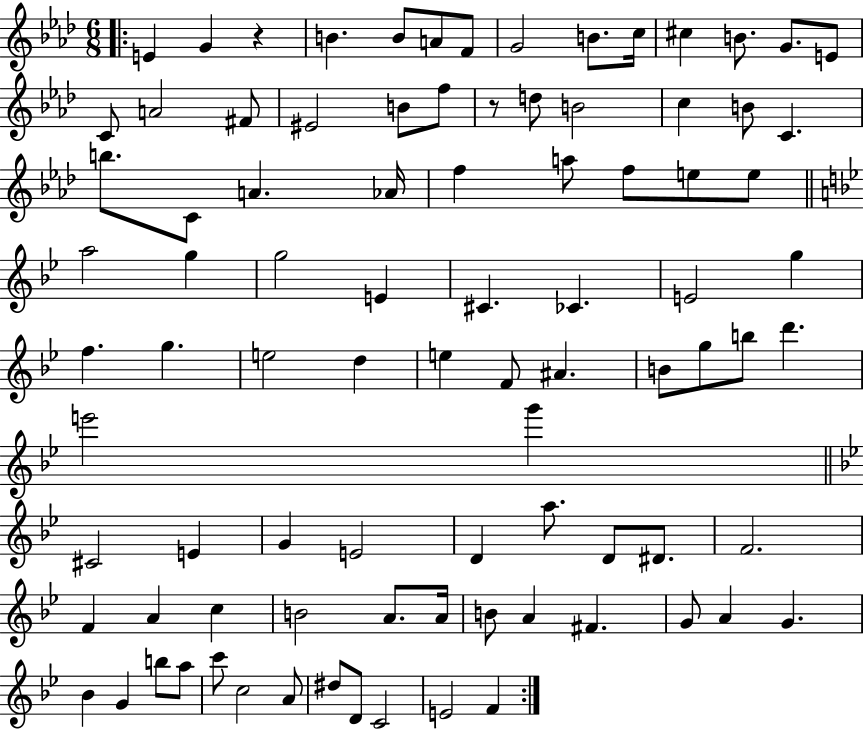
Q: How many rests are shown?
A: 2